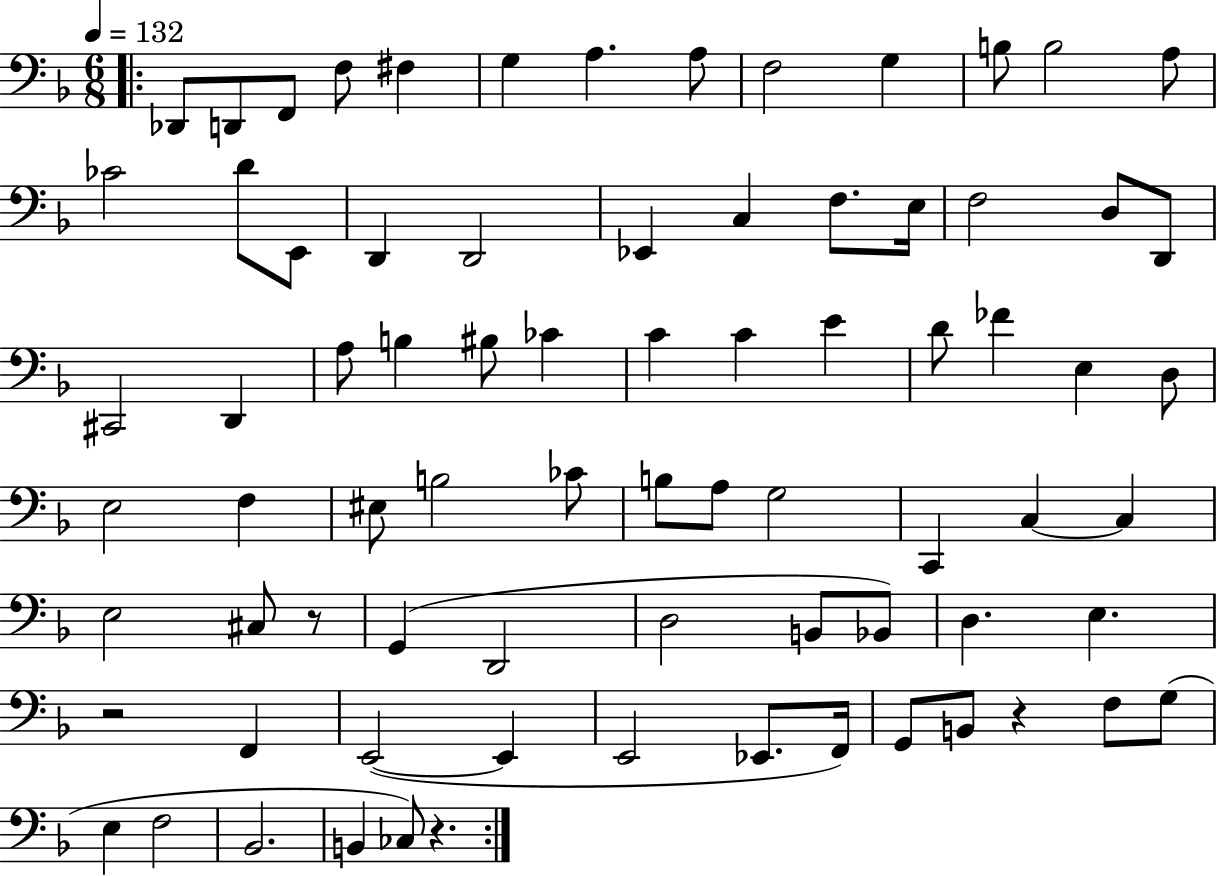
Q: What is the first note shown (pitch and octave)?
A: Db2